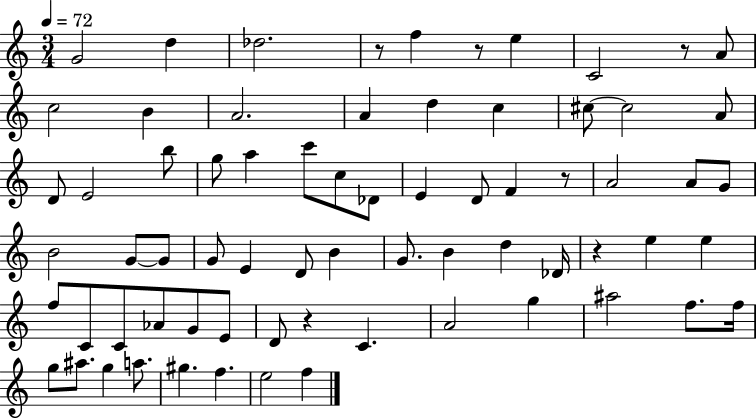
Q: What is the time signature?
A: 3/4